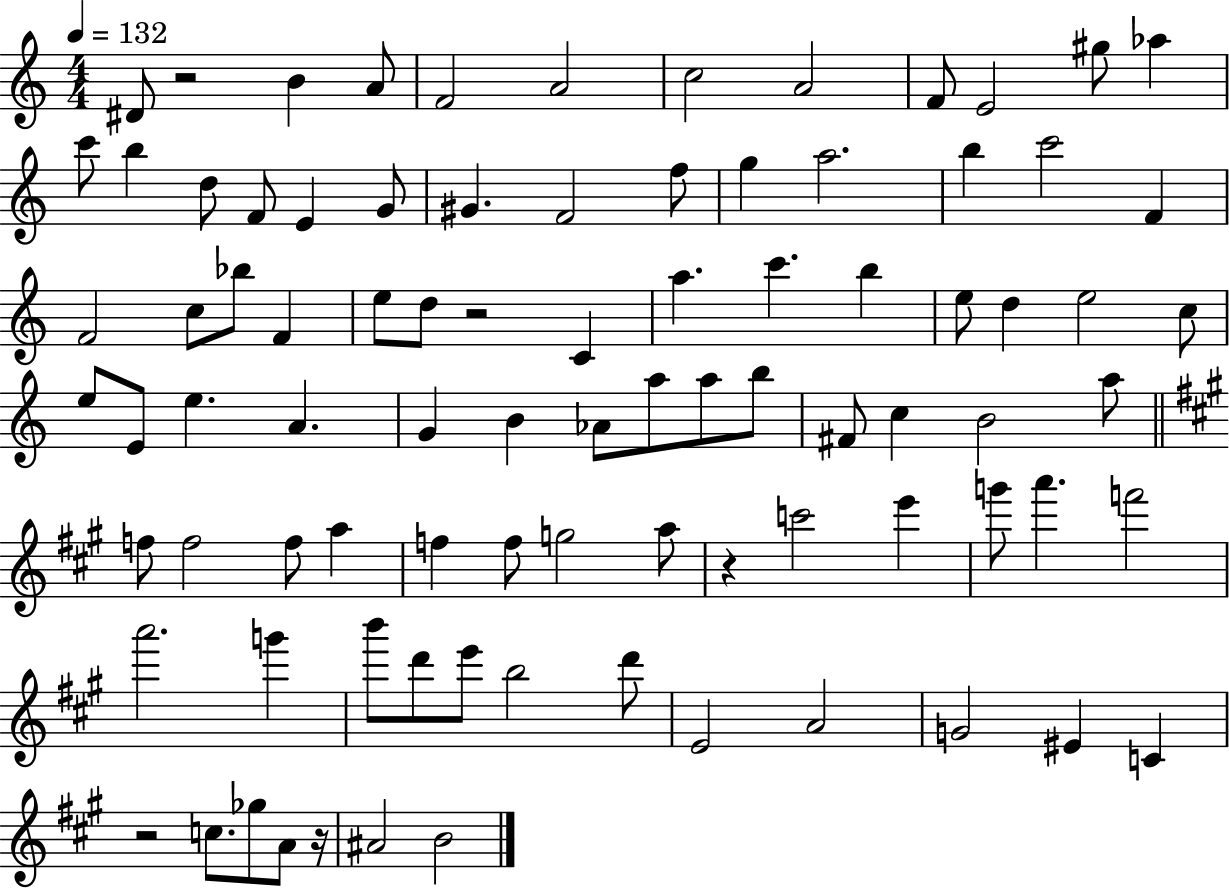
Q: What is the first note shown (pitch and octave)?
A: D#4